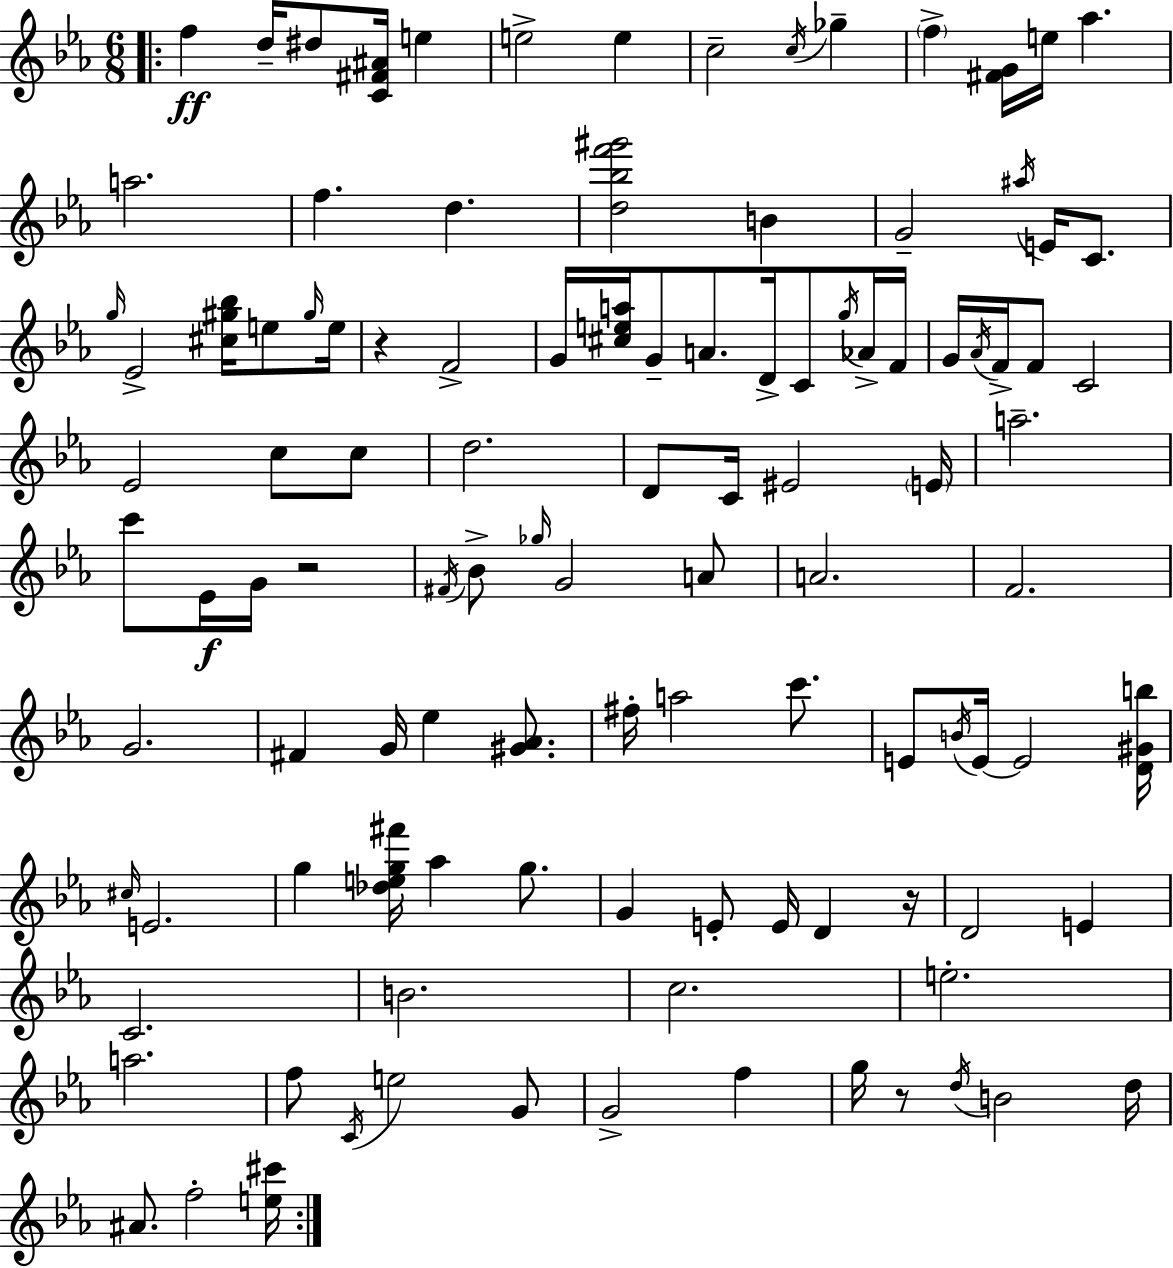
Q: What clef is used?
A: treble